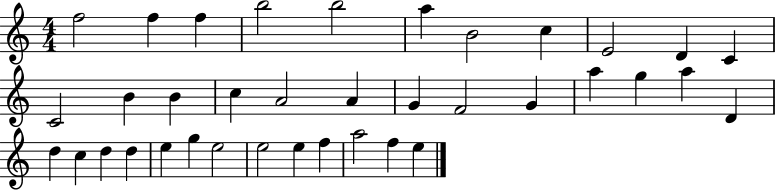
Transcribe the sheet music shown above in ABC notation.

X:1
T:
M:4/4
L:1/8
K:C
f4 f2 f2 | b4 b4 | a2 B4 c2 | E4 D2 C2 |
C4 B2 B2 | c2 A4 A2 | G2 F4 G2 | a2 g2 a2 D2 |
d2 c2 d2 d2 | e2 g2 e4 | e4 e2 f2 | a4 f2 e2 |]